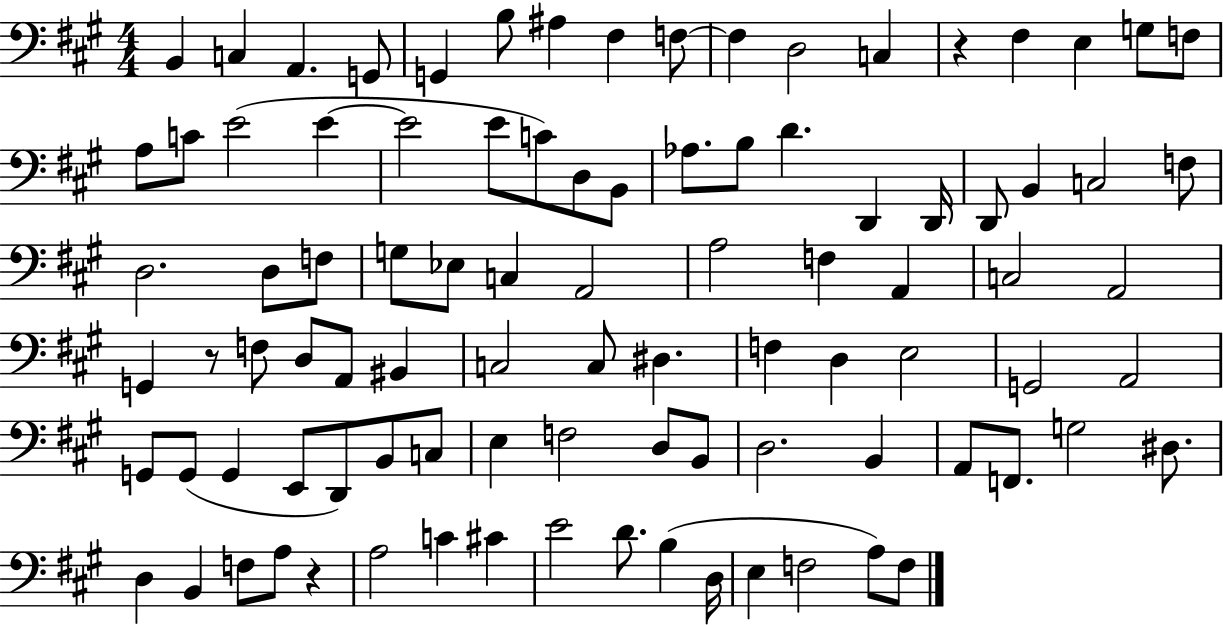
X:1
T:
M:4/4
L:1/8
K:A clef=bass
B,,2 =C,2 A,,3 =G,, | =G,,2 B, ^A,2 F,2 =F,- | =F,2 D,4 =C,2 | z2 F,2 E,2 =G, =F, |
A, =C (E4 E2- | E4 E =C) D, B,, | _A,3/2 B, D3 D,,2 D,,/2 | D,, B,,2 =C,4 =F, |
D,6 D, =F, | =G, _E, =C,2 A,,4 | A,4 =F,2 A,,2 | =C,4 A,,4 |
=G,,2 z =F, D, A,, ^B,,2 | =C,4 =C, ^D,3 | =F,2 D,2 E,4 | =G,,4 A,,4 |
=G,, (=G,, =G,,2 E,, D,,) B,, =C, | E,2 =F,4 D, B,, | D,6 B,,2 | A,, =F,,3/2 =G,4 ^D,3/2 |
D,2 B,,2 =F, A, z2 | A,4 =C2 ^C2 | E4 D3/2 (B,2 D,/2 | E,2 =F,4 A,) =F, |]